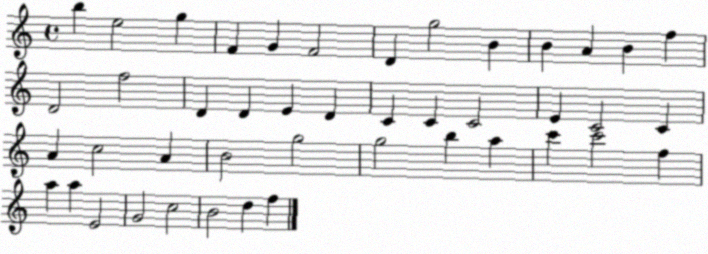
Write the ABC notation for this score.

X:1
T:
M:C
L:1/8
K:C
b2 e4 g2 | F2 G2 F4 | D2 g4 B2 | B2 A2 B2 f2 |
D4 f4 | D2 D2 E2 D2 | C2 C2 C4 | E2 C4 C2 |
A2 c4 A2 | B4 g4 | g4 b2 a2 | c'2 c'4 f2 |
a2 a2 E4 | G4 c4 | B4 d2 f2 |]